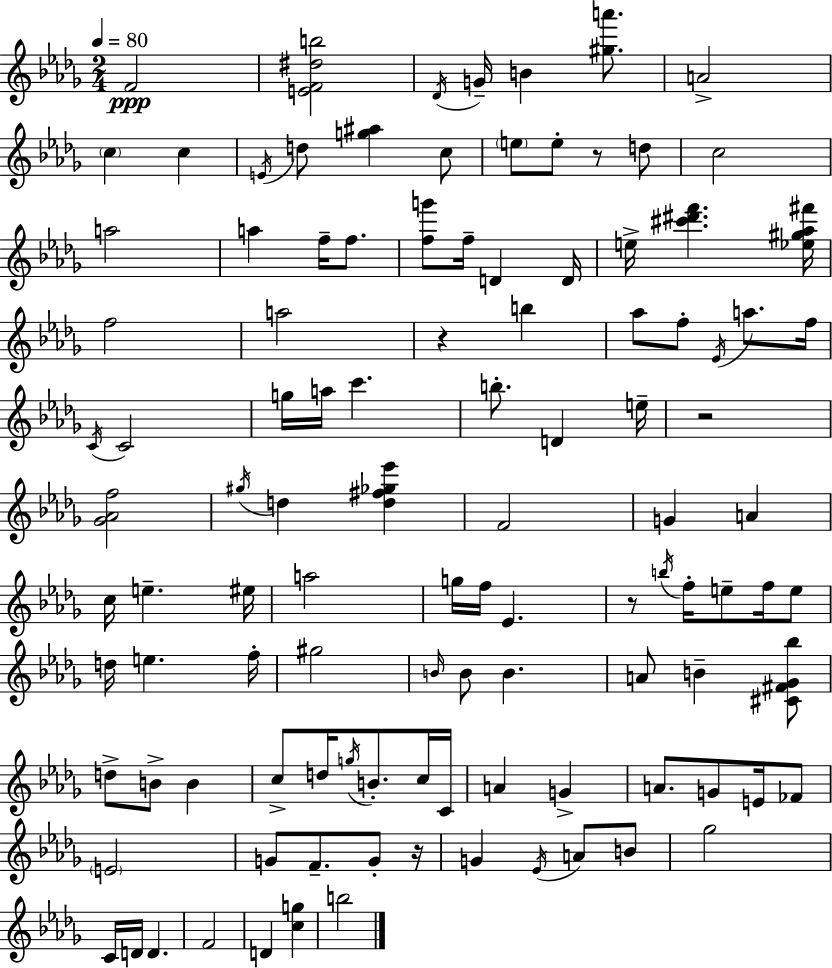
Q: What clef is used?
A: treble